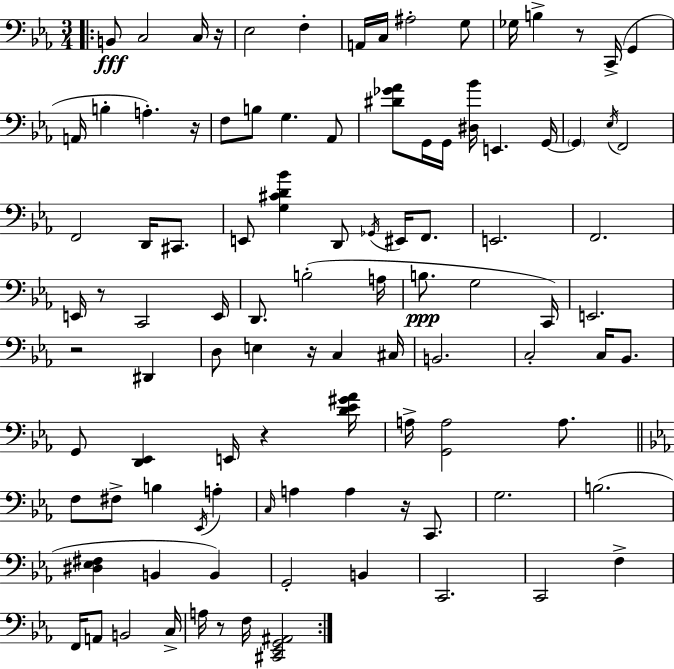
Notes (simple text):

B2/e C3/h C3/s R/s Eb3/h F3/q A2/s C3/s A#3/h G3/e Gb3/s B3/q R/e C2/s G2/q A2/s B3/q A3/q. R/s F3/e B3/e G3/q. Ab2/e [D#4,Gb4,Ab4]/e G2/s G2/s [D#3,Bb4]/s E2/q. G2/s G2/q {Eb3/s} F2/h F2/h D2/s C#2/e. E2/e [G3,C#4,D4,Bb4]/q D2/e {Gb2/s} E#2/s F2/e. E2/h. F2/h. E2/s R/e C2/h E2/s D2/e. B3/h A3/s B3/e. G3/h C2/s E2/h. R/h D#2/q D3/e E3/q R/s C3/q C#3/s B2/h. C3/h C3/s Bb2/e. G2/e [D2,Eb2]/q E2/s R/q [D4,Eb4,G#4,Ab4]/s A3/s [G2,A3]/h A3/e. F3/e F#3/e B3/q {Eb2/s} A3/q {C3/s} A3/q A3/q R/s C2/e. G3/h. B3/h. [D#3,Eb3,F#3]/q B2/q B2/q G2/h B2/q C2/h. C2/h F3/q F2/s A2/e B2/h C3/s A3/s R/e F3/s [C#2,Eb2,G2,A#2]/h